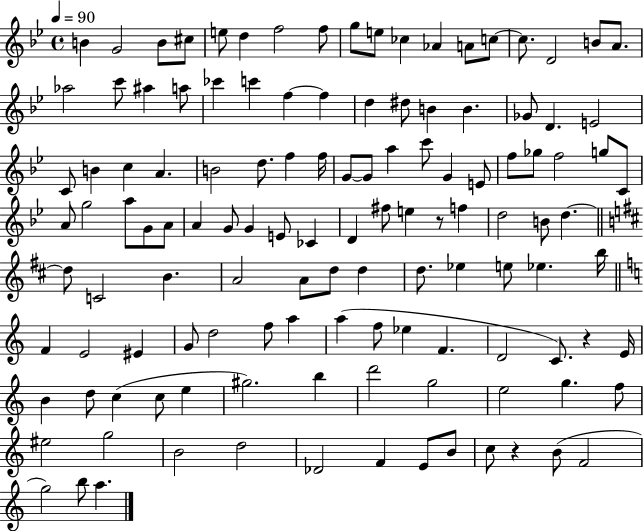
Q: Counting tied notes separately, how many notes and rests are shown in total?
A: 124